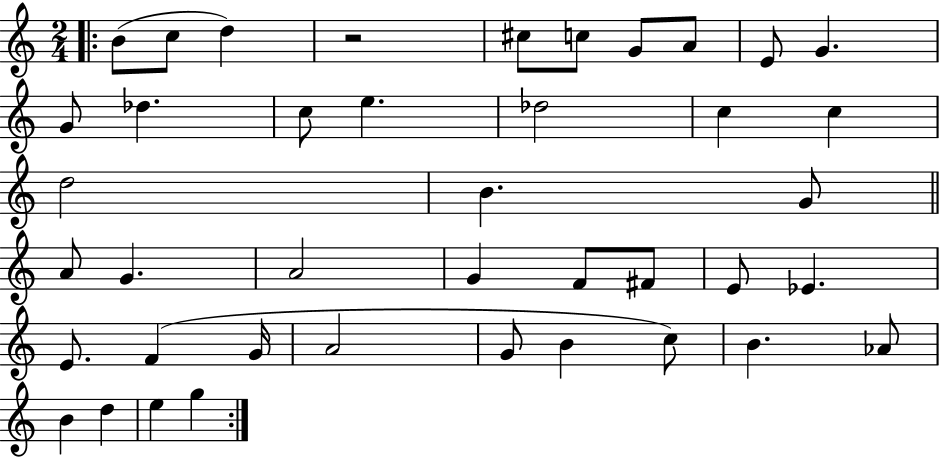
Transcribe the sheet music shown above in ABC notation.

X:1
T:
M:2/4
L:1/8
K:C
|: (B c d2) | z4 | ^c =c G A | E G3 |
G _d3 | c e3 | _d4 | c2 c2 |
d4 | B3 G ||
K:C
A G3 | A4 | G2 F ^F | E _E3 |
E3/2 (F2 G/2 | A4 | G B2 c) | B3 _A |
B2 d2 | e2 g2 :|